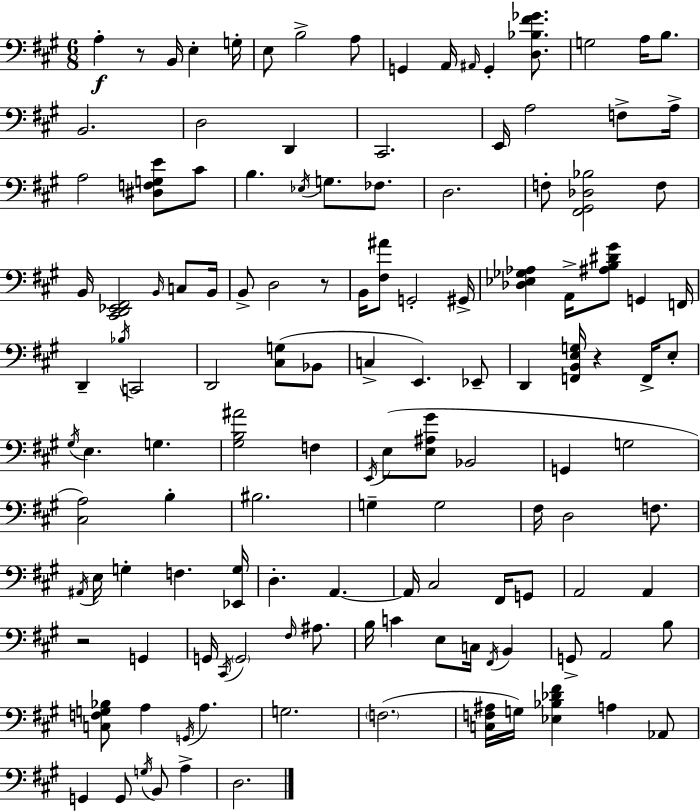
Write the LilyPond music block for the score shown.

{
  \clef bass
  \numericTimeSignature
  \time 6/8
  \key a \major
  a4-.\f r8 b,16 e4-. g16-. | e8 b2-> a8 | g,4 a,16 \grace { ais,16 } g,4-. <d bes fis' ges'>8. | g2 a16 b8. | \break b,2. | d2 d,4 | cis,2. | e,16 a2 f8-> a16-> | \break a2 <dis f g e'>8 cis'8 | b4. \acciaccatura { ees16 } g8. fes8. | d2. | f8-. <fis, gis, des bes>2 f8 | \break b,16 <cis, d, ees, fis,>2 \grace { b,16 } c8 b,16 | b,8-> d2 r8 | b,16 <fis ais'>8 g,2-. gis,16-> | <des ees ges aes>4 a,16-> <ais b dis' gis'>8 g,4 f,16 | \break d,4-- \acciaccatura { bes16 } c,2 | d,2 <cis g>8( bes,8 | c4-> e,4.) ees,8-- | d,4 <f, b, e g>16 r4 f,16-> e8-. | \break \acciaccatura { gis16 } e4. g4. | <gis b ais'>2 f4 | \acciaccatura { e,16 } e8( <e ais gis'>8 bes,2 | g,4 g2 | \break <cis a>2) b4-. | bis2. | g4-- g2 | fis16 d2 f8. | \break \acciaccatura { ais,16 } e16 g4-. f4. <ees, g>16 | d4.-. a,4.~ | a,16 cis2 fis,16 g,8 | a,2 a,4 | \break r2 g,4 | g,16 \acciaccatura { cis,16 } \parenthesize g,2 \grace { fis16 } ais8. | b16 c'4 e8 c16 \acciaccatura { fis,16 } b,4 | g,8-> a,2 b8 | \break <c f g bes>8 a4 \acciaccatura { g,16 } a4. | g2. | \parenthesize f2.( | <c f ais>16 g16) <ees bes des' fis'>4 a4 aes,8 | \break g,4 g,8 \acciaccatura { g16 } b,8 a4-> | d2. | \bar "|."
}